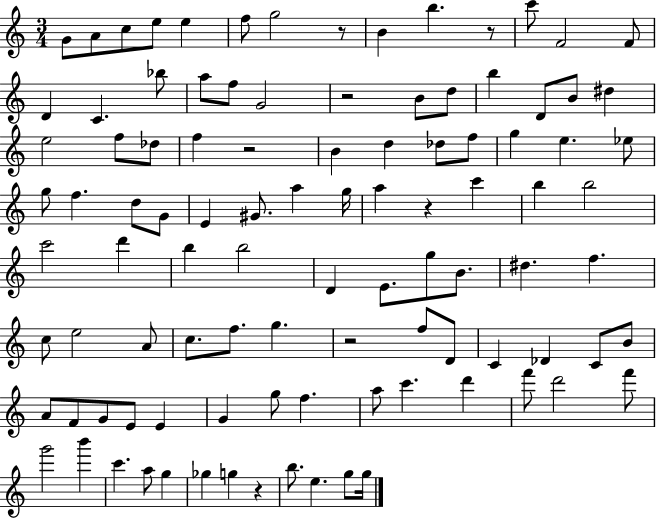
G4/e A4/e C5/e E5/e E5/q F5/e G5/h R/e B4/q B5/q. R/e C6/e F4/h F4/e D4/q C4/q. Bb5/e A5/e F5/e G4/h R/h B4/e D5/e B5/q D4/e B4/e D#5/q E5/h F5/e Db5/e F5/q R/h B4/q D5/q Db5/e F5/e G5/q E5/q. Eb5/e G5/e F5/q. D5/e G4/e E4/q G#4/e. A5/q G5/s A5/q R/q C6/q B5/q B5/h C6/h D6/q B5/q B5/h D4/q E4/e. G5/e B4/e. D#5/q. F5/q. C5/e E5/h A4/e C5/e. F5/e. G5/q. R/h F5/e D4/e C4/q Db4/q C4/e B4/e A4/e F4/e G4/e E4/e E4/q G4/q G5/e F5/q. A5/e C6/q. D6/q F6/e D6/h F6/e G6/h B6/q C6/q. A5/e G5/q Gb5/q G5/q R/q B5/e. E5/q. G5/e G5/s